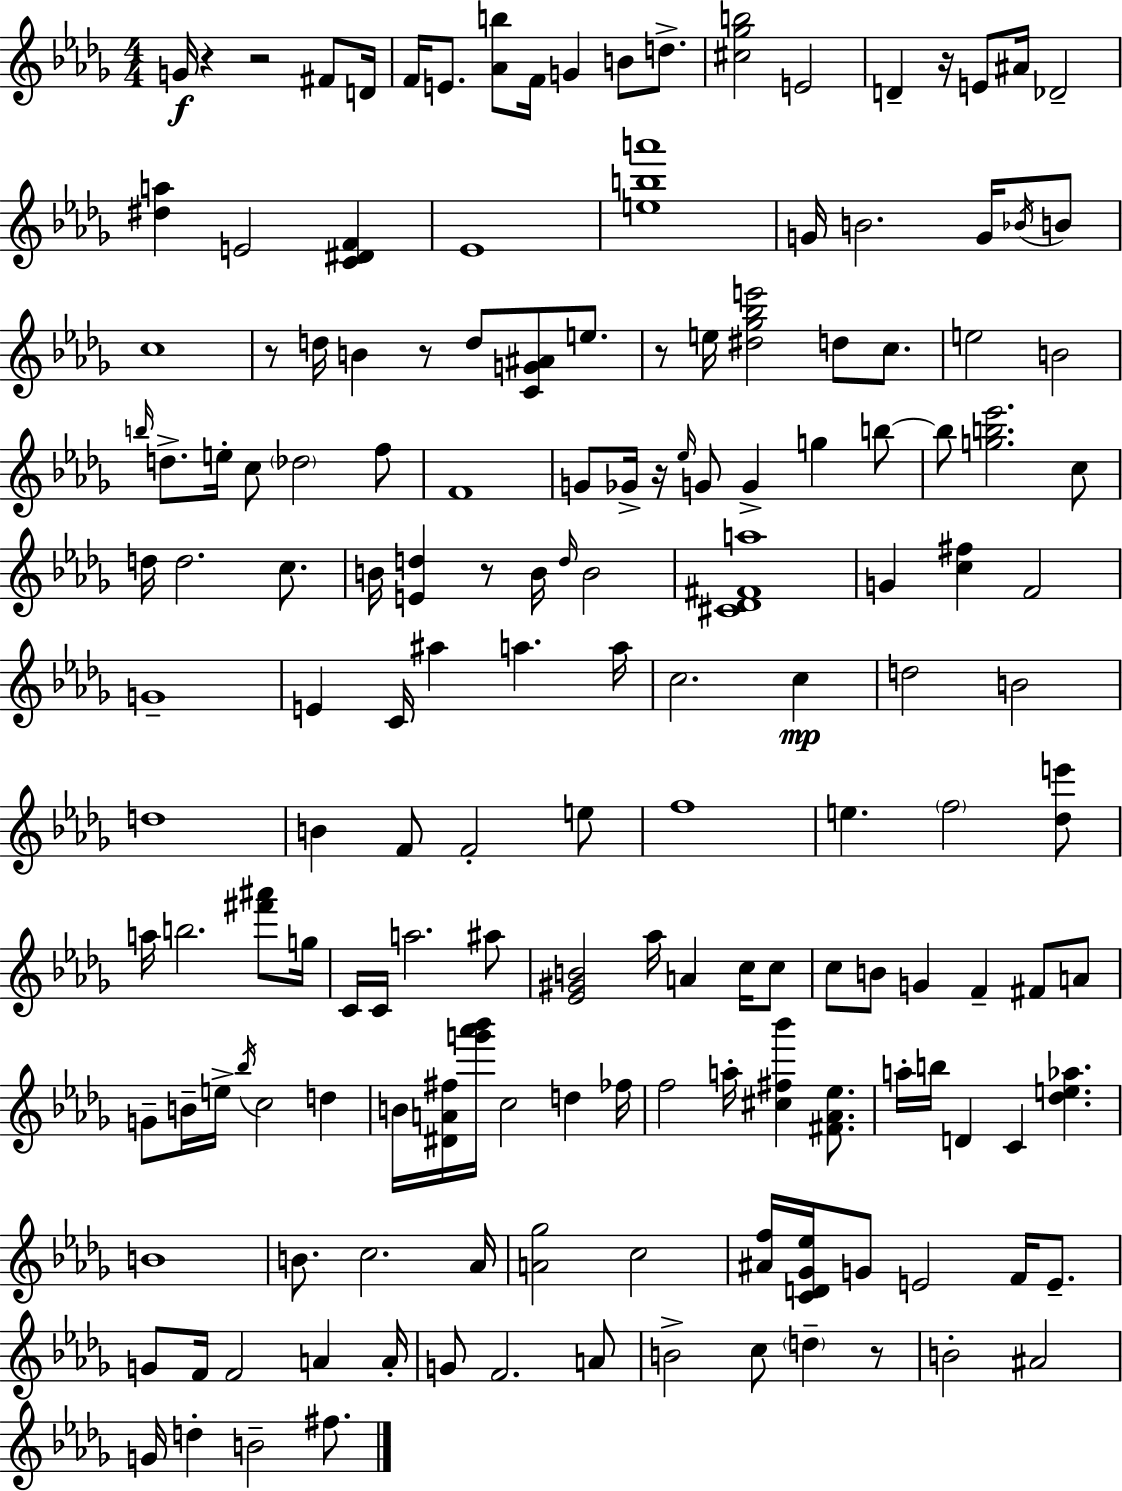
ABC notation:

X:1
T:
M:4/4
L:1/8
K:Bbm
!f!=G/2 z2 z4 ^F =D/2 | F/2 =E3/2 [A=b] F/2 =G2 =B !accent!=d3/2 | [^cg=b]4 =E4 | !tenuto!=D2 z/2 =E ^A/2 !tenuto!_D4 |
[^d=a]2 =E4 [C^DF]2 | E8 | [=e=b=a']8 | =G/2 =B6 =G/2 {/_B/2} =B |
c8 | z =d/2 =B2 z =d [C=G^A] =e3/2 | z =e/2 [^dgb=e']4 =d c3/2 | =e4 =B4 |
{=b/2} !accent!=d3/2 .=e/2 c _d4 f | F8 | =G !accent!_G/2 z/2 {e/2} =G !accent!=G2 =g2 =b- | =b [=g=be']6 c |
=d/2 =d6 c3/2 | =B/2 [=E=d]2 z =B/2 {=d/2} =B4 | [^CD^F=a]8 | =G2 [c^f]2 =F4 |
!tenuto!=G8 | =E2 C/2 ^a2 =a3 =a/2 | c6 !mp!c2 | =d4 =B4 |
=d8 | =B2 F .F4 =e | f8 | =e3 f4 [d=e'] |
=a/2 =b6 [^f'^a'] =g/2 | C/2 C/2 =a6 ^a | [E^G=B]4 a/2 =A2 c/2 c | c =B =G2 !tenuto!F2 ^F =A |
!tenuto!=G !tenuto!=B/2 !accent!=e/2 {/_b/2} c4 =d2 | =B/2 [^D=A^f]/2 [=g'_a'_b']/2 c4 =d2 _f/2 | f4 .=a/2 [^c^fb']2 [^F_Ae]3/2 | .=a/2 =b/2 =D2 C2 [_d=e_a]3 |
=B8 | =B3/2 c6 A/2 | [=Ag]4 c4 | [^Af]/2 [C=DGe]/2 =G =E4 F/2 !tenuto!=E3/2 |
=G F/2 F4 =A2 .=A/2 | =G F6 =A | !accent!=B4 c !tenuto!=d2 z | .=B4 ^A4 |
=G/2 .=d2 !tenuto!=B4 ^f3/2 |]